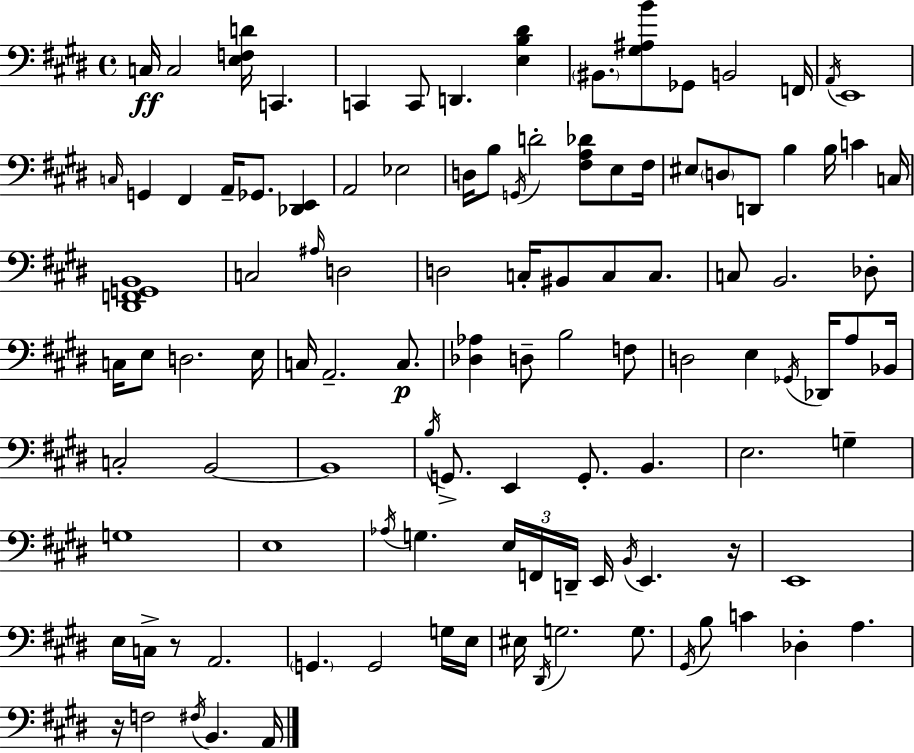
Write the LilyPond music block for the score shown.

{
  \clef bass
  \time 4/4
  \defaultTimeSignature
  \key e \major
  c16\ff c2 <e f d'>16 c,4. | c,4 c,8 d,4. <e b dis'>4 | \parenthesize bis,8. <gis ais b'>8 ges,8 b,2 f,16 | \acciaccatura { a,16 } e,1 | \break \grace { c16 } g,4 fis,4 a,16-- ges,8. <des, e,>4 | a,2 ees2 | d16 b8 \acciaccatura { g,16 } d'2-. <fis a des'>8 e8 fis16 | eis8 \parenthesize d8 d,8 b4 b16 c'4 c16 | \break <dis, f, g, b,>1 | c2 \grace { ais16 } d2 | d2 c16-. bis,8 c8 c8. | c8 b,2. des8-. | \break c16 e8 d2. e16 | c16 a,2.-- c8.\p | <des aes>4 d8-- b2 f8 | d2 e4 \acciaccatura { ges,16 } des,16 a8 bes,16 | \break c2-. b,2~ | b,1 | \acciaccatura { b16 } g,8.-> e,4 g,8.-. b,4. | e2. g4-- | \break g1 | e1 | \acciaccatura { aes16 } g4. \tuplet 3/2 { e16 f,16 d,16-- } e,16 \acciaccatura { b,16 } e,4. r16 | e,1 | \break e16 c16-> r8 a,2. | \parenthesize g,4. g,2 g16 e16 | eis16 \acciaccatura { dis,16 } g2. g8. | \acciaccatura { gis,16 } b8 c'4 des4-. a4. | \break r16 f2 \acciaccatura { fis16 } b,4. a,16 | \bar "|."
}